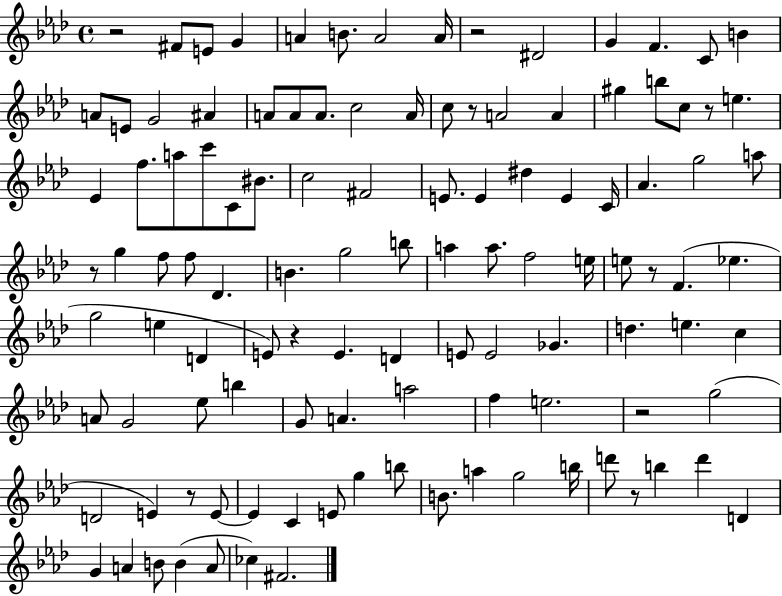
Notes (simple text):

R/h F#4/e E4/e G4/q A4/q B4/e. A4/h A4/s R/h D#4/h G4/q F4/q. C4/e B4/q A4/e E4/e G4/h A#4/q A4/e A4/e A4/e. C5/h A4/s C5/e R/e A4/h A4/q G#5/q B5/e C5/e R/e E5/q. Eb4/q F5/e. A5/e C6/e C4/e B#4/e. C5/h F#4/h E4/e. E4/q D#5/q E4/q C4/s Ab4/q. G5/h A5/e R/e G5/q F5/e F5/e Db4/q. B4/q. G5/h B5/e A5/q A5/e. F5/h E5/s E5/e R/e F4/q. Eb5/q. G5/h E5/q D4/q E4/e R/q E4/q. D4/q E4/e E4/h Gb4/q. D5/q. E5/q. C5/q A4/e G4/h Eb5/e B5/q G4/e A4/q. A5/h F5/q E5/h. R/h G5/h D4/h E4/q R/e E4/e E4/q C4/q E4/e G5/q B5/e B4/e. A5/q G5/h B5/s D6/e R/e B5/q D6/q D4/q G4/q A4/q B4/e B4/q A4/e Cb5/q F#4/h.